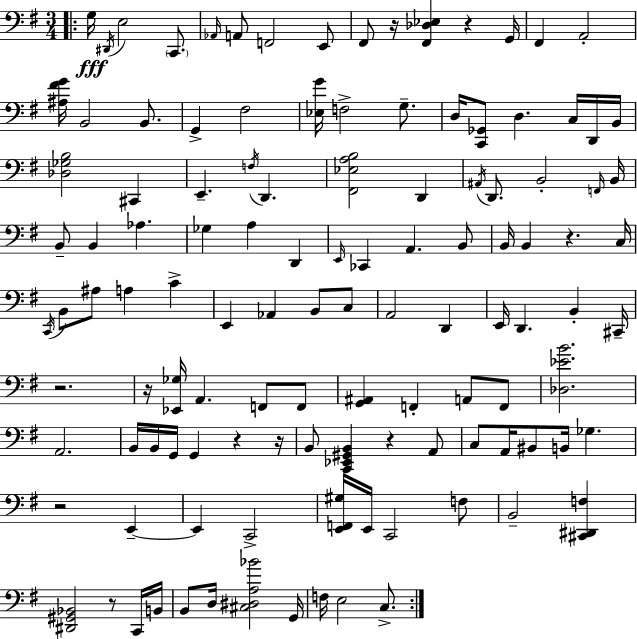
X:1
T:
M:3/4
L:1/8
K:G clef=bass
|: !fff!G,/2 {/^D,,/2} E,4 C,,3/2 | {_A,,/2} =A,, =F,,4 E,, | F,, z/2 [F,,_D,_E,]2 z2 G,,/2 | F,,2 .A,,4 |
[^A,FG]/2 B,,4 B,,3/2 | !accent!G,,2 F,4 | [_E,G]/2 !accent!=F,4 !tenuto!G,3/2 | D,/2 [C,,_G,,] D,3 C,/2 D,,/2 B,,/2 |
[_D,_G,B,]4 ^C,,2 | !tenuto!E,,3 {/=F,/2} D,,3 | [F,,_E,A,B,]4 D,,2 | {/^A,,/2} D,,3/2 .B,,4 {=F,,/2} B,,/2 |
!tenuto!B,, B,,2 _A,3 | _G,2 A,2 D,,2 | {E,,/2} _C,,2 A,,3 B,, | B,,/2 B,,2 z3 C,/2 |
{/C,,/2} B,, ^A, =A,2 !accent!C2 | E,,2 _A,,2 B,, C, | A,,4 D,,2 | E,,/2 D,,3 .B,,2 !tenuto!^C,,/2 |
z6 | z/2 [_E,,_G,]/2 A,,3 =F,, =F,, | [G,,^A,,]2 .=F,,2 =A,, =F,, | [_D,_EB]6 |
A,,6 | B,,/2 B,,/2 G,,/2 G,,2 z2 z/2 | B,, [C,,_E,,^G,,B,,]2 z2 A,, | C, A,,/2 ^B,, =B,,/2 _G,3 |
z4 !tenuto!E,,2- | E,,2 !accent!C,,4 | [E,,=F,,^G,]/2 E,,/2 C,,4 =F, | !tenuto!B,,4 [^C,,^D,,=F,]2 |
[^D,,^G,,_B,,]4 z C,,/2 =B,,/2 | B,, D,/2 [^C,^D,A,_B]4 G,,/2 | =F,/2 E,4 !accent!C,3/2 :|